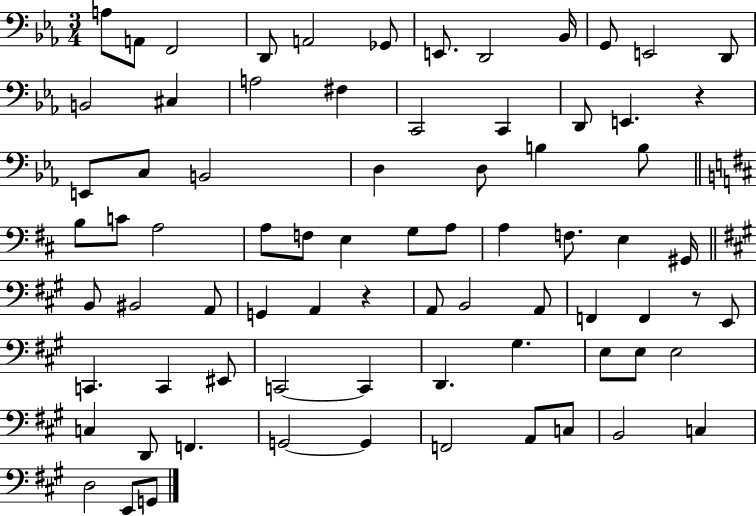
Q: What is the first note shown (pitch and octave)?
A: A3